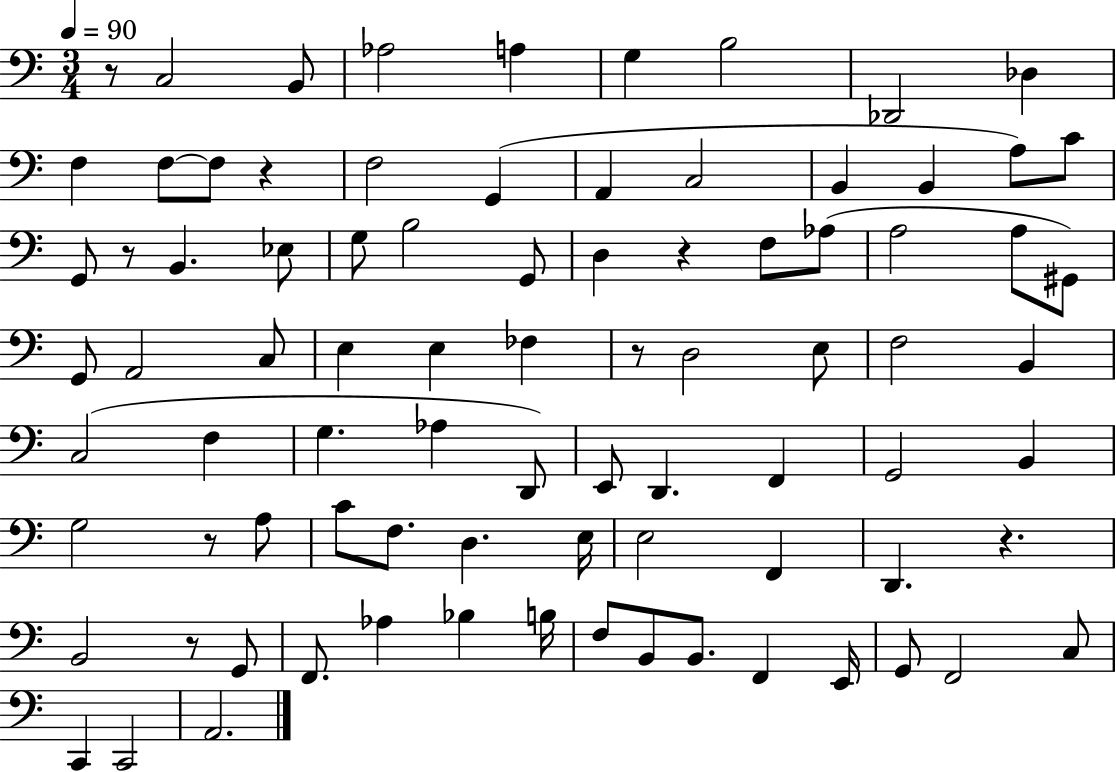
{
  \clef bass
  \numericTimeSignature
  \time 3/4
  \key c \major
  \tempo 4 = 90
  r8 c2 b,8 | aes2 a4 | g4 b2 | des,2 des4 | \break f4 f8~ f8 r4 | f2 g,4( | a,4 c2 | b,4 b,4 a8) c'8 | \break g,8 r8 b,4. ees8 | g8 b2 g,8 | d4 r4 f8 aes8( | a2 a8 gis,8) | \break g,8 a,2 c8 | e4 e4 fes4 | r8 d2 e8 | f2 b,4 | \break c2( f4 | g4. aes4 d,8) | e,8 d,4. f,4 | g,2 b,4 | \break g2 r8 a8 | c'8 f8. d4. e16 | e2 f,4 | d,4. r4. | \break b,2 r8 g,8 | f,8. aes4 bes4 b16 | f8 b,8 b,8. f,4 e,16 | g,8 f,2 c8 | \break c,4 c,2 | a,2. | \bar "|."
}